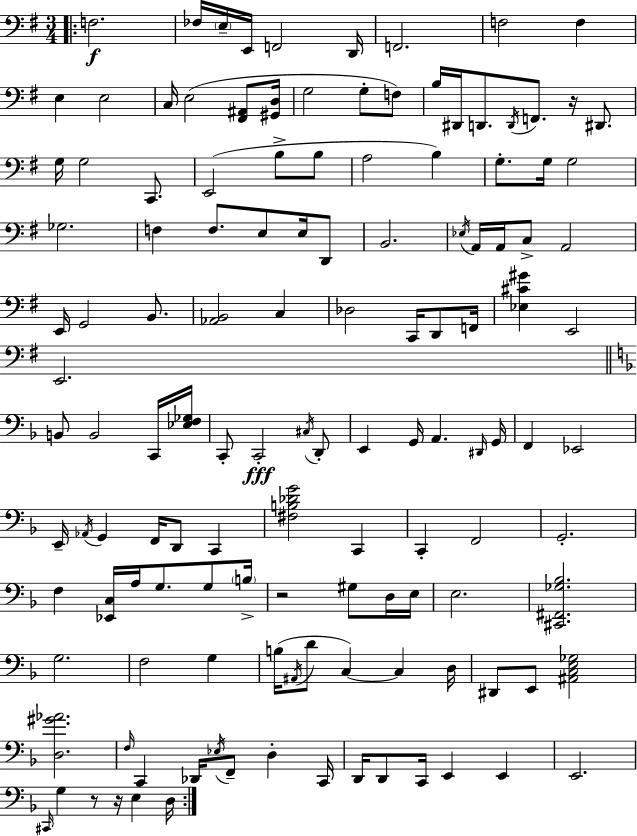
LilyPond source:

{
  \clef bass
  \numericTimeSignature
  \time 3/4
  \key g \major
  \repeat volta 2 { \bar ".|:" f2.\f | fes16 \parenthesize e16-- e,16 f,2 d,16 | f,2. | f2 f4 | \break e4 e2 | c16 e2( <fis, ais,>8 <gis, d>16 | g2 g8-. f8) | b16 dis,16 d,8. \acciaccatura { d,16 } f,8. r16 dis,8. | \break g16 g2 c,8. | e,2( b8-> b8 | a2 b4) | g8.-. g16 g2 | \break ges2. | f4 f8. e8 e16 d,8 | b,2. | \acciaccatura { ees16 } a,16 a,16 c8-> a,2 | \break e,16 g,2 b,8. | <aes, b,>2 c4 | des2 c,16 d,8 f,16 | <ees cis' gis'>4 e,2 | \break e,2. | \bar "||" \break \key f \major b,8 b,2 c,16 <ees f ges>16 | c,8-. c,2-.\fff \acciaccatura { cis16 } d,8-. | e,4 g,16 a,4. \grace { dis,16 } g,16 | f,4 ees,2 | \break e,16-- \acciaccatura { aes,16 } g,4 f,16 d,8 c,4 | <fis b des' g'>2 c,4 | c,4-. f,2 | g,2.-. | \break f4 <ees, c>16 a16 g8. g8 \parenthesize b16-> | r2 gis8 d16 e16 | e2. | <cis, fis, ges bes>2. | \break g2. | f2 g4 | b16( \acciaccatura { ais,16 } d'8 c4~) c4 d16 | dis,8 e,8 <ais, c e ges>2 | \break <d gis' aes'>2. | \grace { f16 } c,4 des,16 \acciaccatura { ees16 } f,8-- d4-. c,16 | d,16 d,8 c,16 e,4 e,4 | e,2. | \break \grace { cis,16 } g4 r8 r16 e4 d16 | }
}